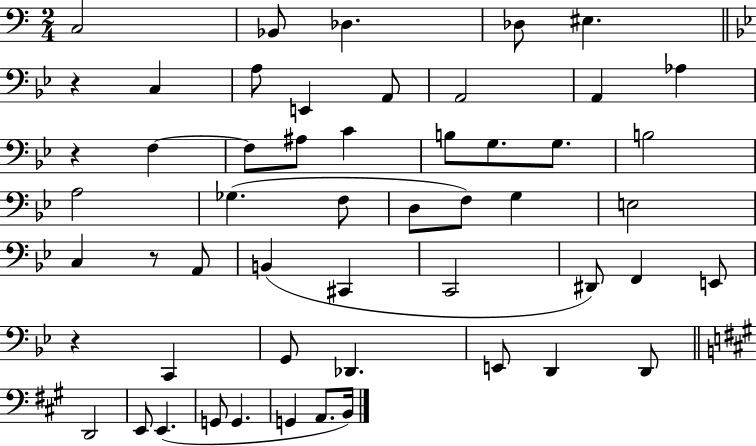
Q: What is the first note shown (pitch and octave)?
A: C3